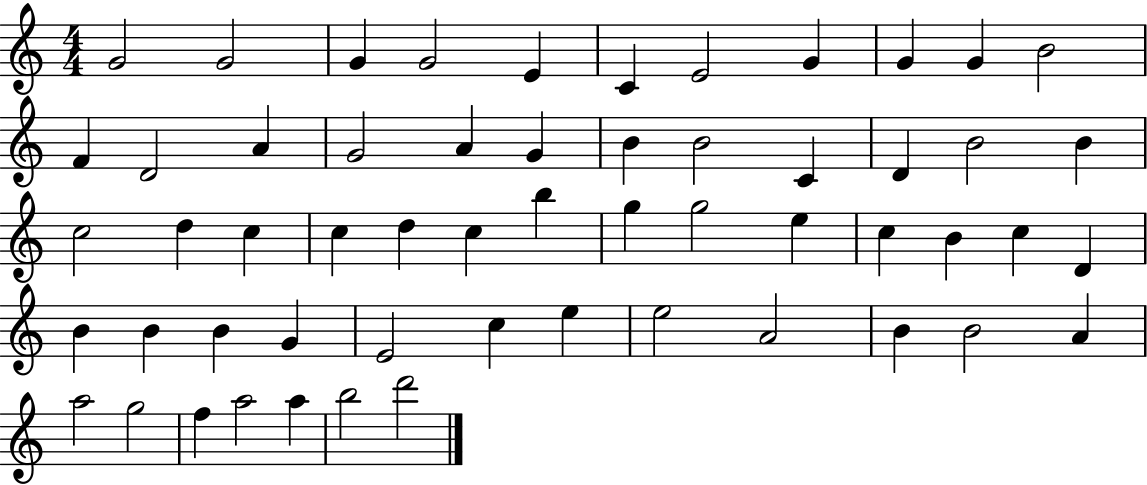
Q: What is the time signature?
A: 4/4